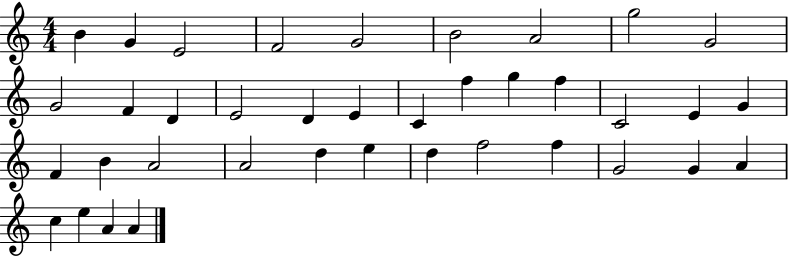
B4/q G4/q E4/h F4/h G4/h B4/h A4/h G5/h G4/h G4/h F4/q D4/q E4/h D4/q E4/q C4/q F5/q G5/q F5/q C4/h E4/q G4/q F4/q B4/q A4/h A4/h D5/q E5/q D5/q F5/h F5/q G4/h G4/q A4/q C5/q E5/q A4/q A4/q